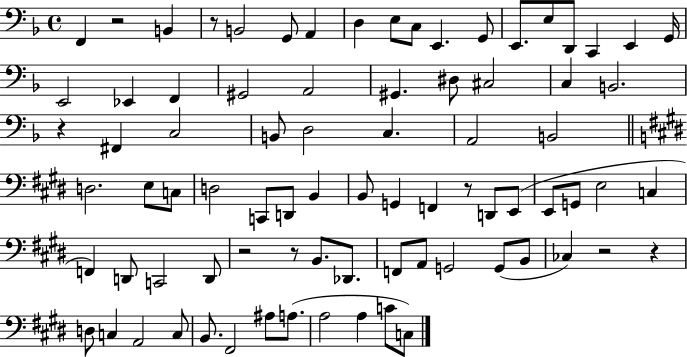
{
  \clef bass
  \time 4/4
  \defaultTimeSignature
  \key f \major
  f,4 r2 b,4 | r8 b,2 g,8 a,4 | d4 e8 c8 e,4. g,8 | e,8. e8 d,8 c,4 e,4 g,16 | \break e,2 ees,4 f,4 | gis,2 a,2 | gis,4. dis8 cis2 | c4 b,2. | \break r4 fis,4 c2 | b,8 d2 c4. | a,2 b,2 | \bar "||" \break \key e \major d2. e8 c8 | d2 c,8 d,8 b,4 | b,8 g,4 f,4 r8 d,8 e,8( | e,8 g,8 e2 c4 | \break f,4) d,8 c,2 d,8 | r2 r8 b,8. des,8. | f,8 a,8 g,2 g,8( b,8 | ces4) r2 r4 | \break d8 c4 a,2 c8 | b,8. fis,2 ais8 a8.( | a2 a4 c'8 c8) | \bar "|."
}